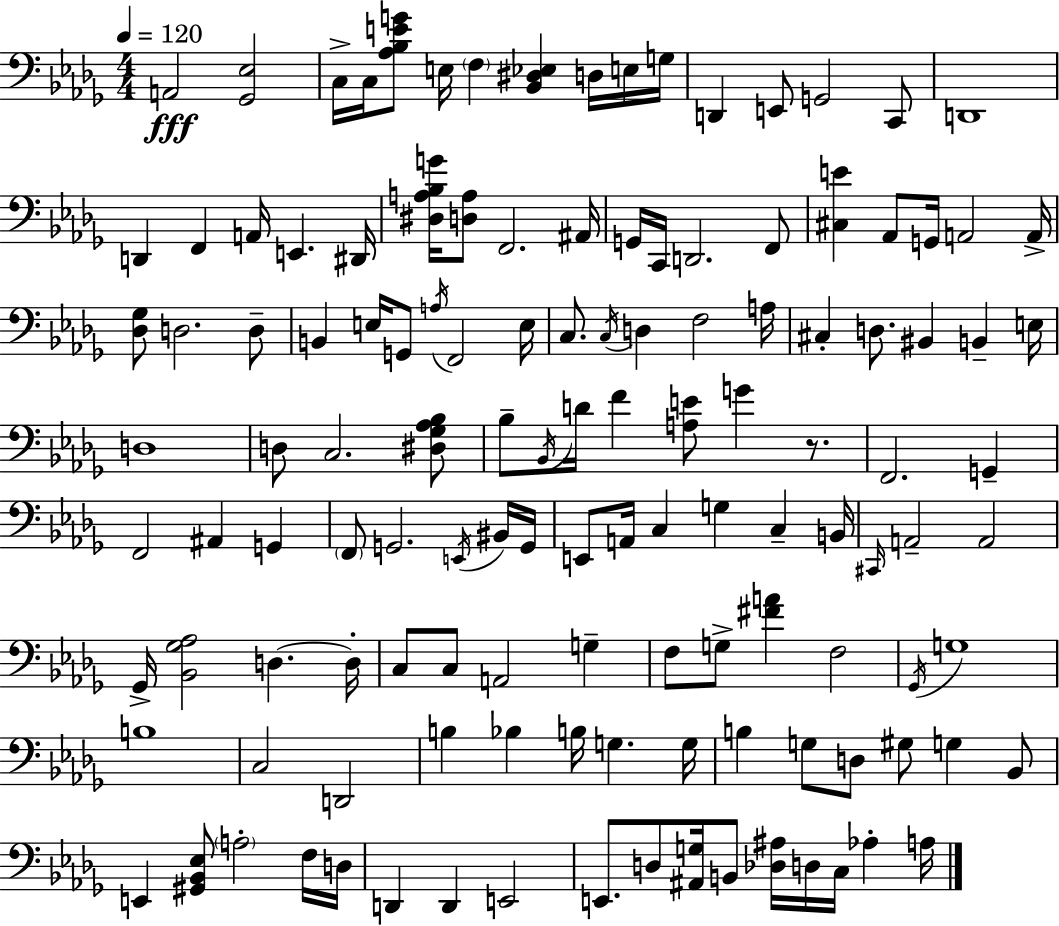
A2/h [Gb2,Eb3]/h C3/s C3/s [Ab3,Bb3,E4,G4]/e E3/s F3/q [Bb2,D#3,Eb3]/q D3/s E3/s G3/s D2/q E2/e G2/h C2/e D2/w D2/q F2/q A2/s E2/q. D#2/s [D#3,A3,Bb3,G4]/s [D3,A3]/e F2/h. A#2/s G2/s C2/s D2/h. F2/e [C#3,E4]/q Ab2/e G2/s A2/h A2/s [Db3,Gb3]/e D3/h. D3/e B2/q E3/s G2/e {A3/s} F2/h E3/s C3/e. {C3/s} D3/q F3/h A3/s C#3/q D3/e. B#2/q B2/q E3/s D3/w D3/e C3/h. [D#3,Gb3,Ab3,Bb3]/e Bb3/e {Bb2/s} D4/s F4/q [A3,E4]/e G4/q R/e. F2/h. G2/q F2/h A#2/q G2/q F2/e G2/h. {E2/s} B#2/s G2/s E2/e A2/s C3/q G3/q C3/q B2/s {C#2/s} A2/h A2/h Gb2/s [Bb2,Gb3,Ab3]/h D3/q. D3/s C3/e C3/e A2/h G3/q F3/e G3/e [F#4,A4]/q F3/h {Gb2/s} G3/w B3/w C3/h D2/h B3/q Bb3/q B3/s G3/q. G3/s B3/q G3/e D3/e G#3/e G3/q Bb2/e E2/q [G#2,Bb2,Eb3]/e A3/h F3/s D3/s D2/q D2/q E2/h E2/e. D3/e [A#2,G3]/s B2/e [Db3,A#3]/s D3/s C3/s Ab3/q A3/s